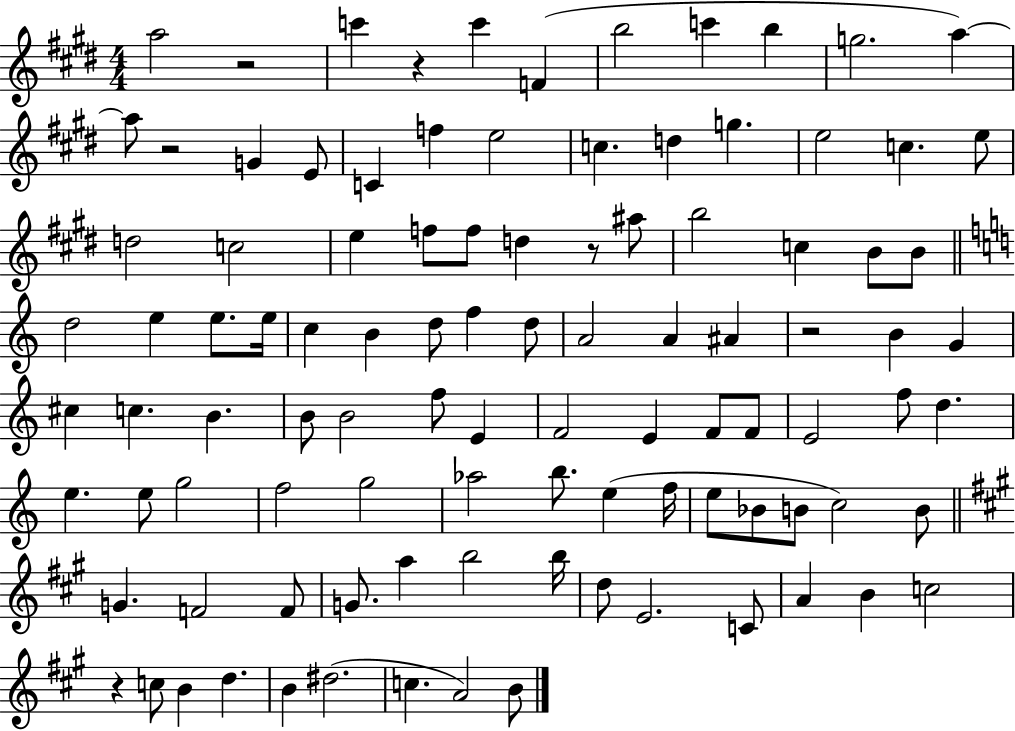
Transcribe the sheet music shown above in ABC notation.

X:1
T:
M:4/4
L:1/8
K:E
a4 z4 | =c'2 z2 =c'2 (=F2 | b4 =c'2 b2 | =g6 a2-) |
a z4 =G2 E | =C2 =f2 e4 | =c3 =d2 =g3 | e4 =c3 e |
=d4 =c4 | e2 =f =f =d2 z ^a | b4 =c2 B B ||
K:Am
d4 e2 e3/2 e/2 | c2 B2 d f2 d | A4 A2 ^A2 | z4 B2 G2 |
^c2 =c3 B3 | B B4 f E2 | F4 E2 F F | E4 f d3 |
e3 e g4 | f4 g4 | _a4 b3/2 (e2 f/2 | e _B =B c4) =B ||
K:A
=G3 =F4 =F | =G3/2 a2 b4 b/2 | d E6 =C | A2 B2 =c4 |
z2 =c B2 d3 | B2 (^d6 | =c3 A4) B |]